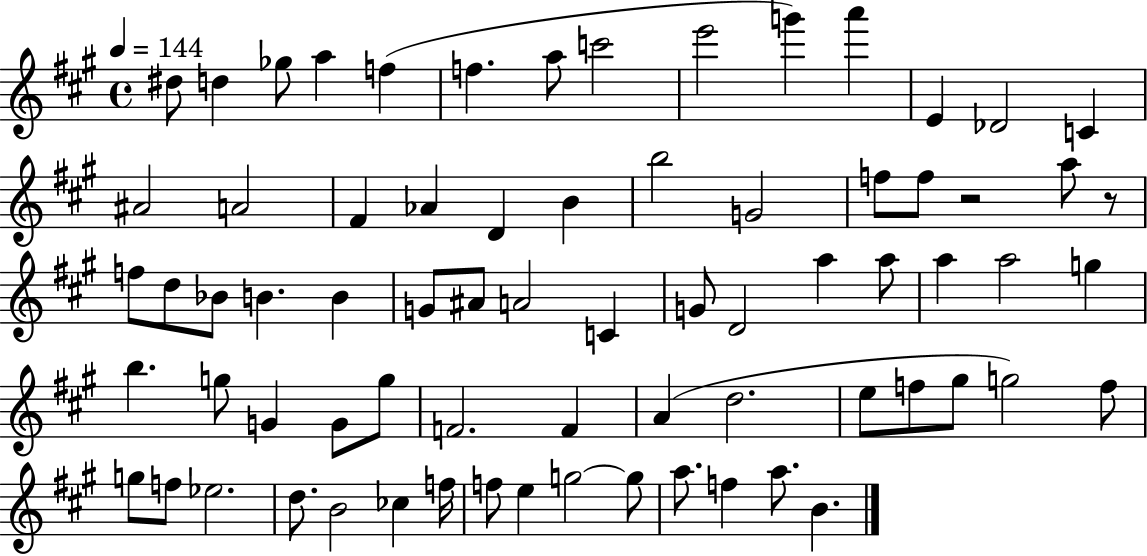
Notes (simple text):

D#5/e D5/q Gb5/e A5/q F5/q F5/q. A5/e C6/h E6/h G6/q A6/q E4/q Db4/h C4/q A#4/h A4/h F#4/q Ab4/q D4/q B4/q B5/h G4/h F5/e F5/e R/h A5/e R/e F5/e D5/e Bb4/e B4/q. B4/q G4/e A#4/e A4/h C4/q G4/e D4/h A5/q A5/e A5/q A5/h G5/q B5/q. G5/e G4/q G4/e G5/e F4/h. F4/q A4/q D5/h. E5/e F5/e G#5/e G5/h F5/e G5/e F5/e Eb5/h. D5/e. B4/h Cb5/q F5/s F5/e E5/q G5/h G5/e A5/e. F5/q A5/e. B4/q.